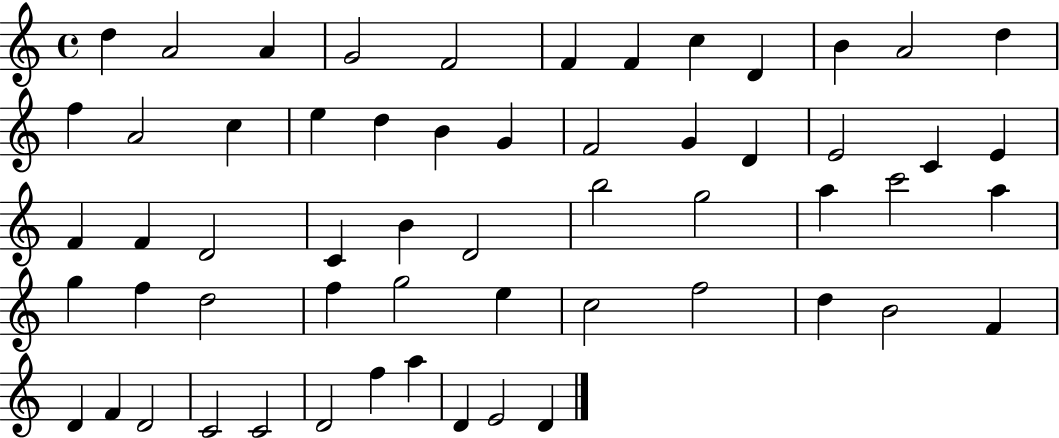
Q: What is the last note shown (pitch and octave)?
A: D4